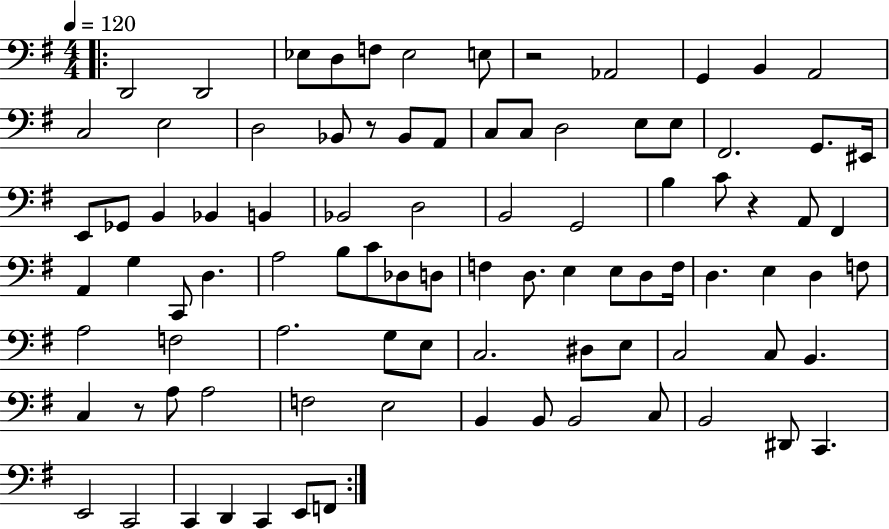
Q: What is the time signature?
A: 4/4